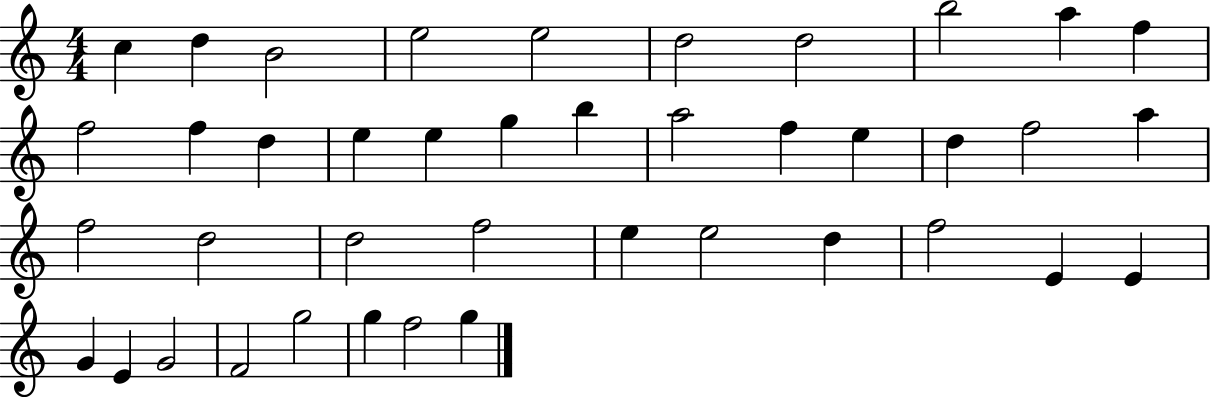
{
  \clef treble
  \numericTimeSignature
  \time 4/4
  \key c \major
  c''4 d''4 b'2 | e''2 e''2 | d''2 d''2 | b''2 a''4 f''4 | \break f''2 f''4 d''4 | e''4 e''4 g''4 b''4 | a''2 f''4 e''4 | d''4 f''2 a''4 | \break f''2 d''2 | d''2 f''2 | e''4 e''2 d''4 | f''2 e'4 e'4 | \break g'4 e'4 g'2 | f'2 g''2 | g''4 f''2 g''4 | \bar "|."
}